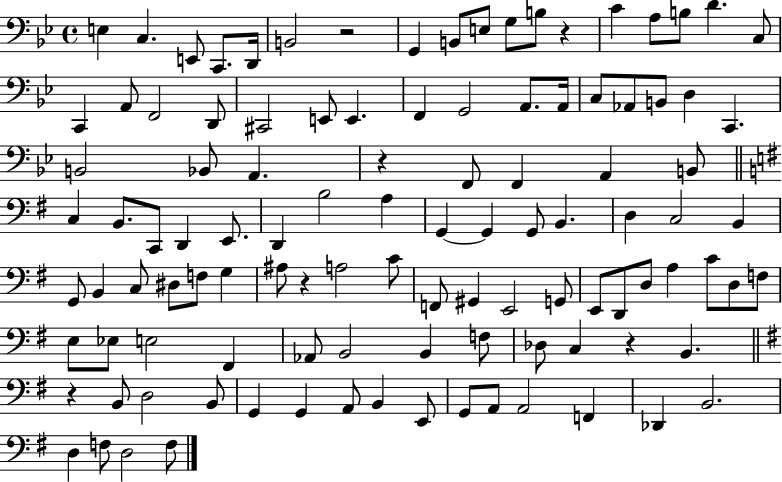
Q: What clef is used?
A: bass